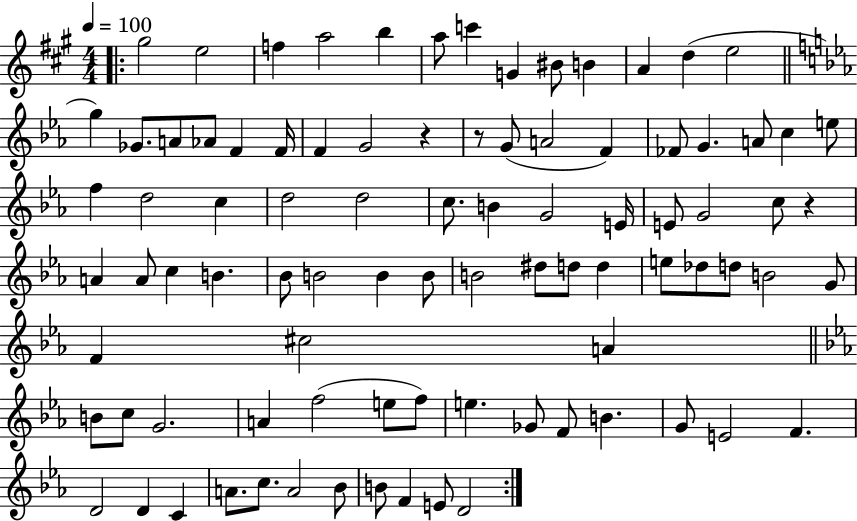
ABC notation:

X:1
T:
M:4/4
L:1/8
Q:1/4=100
K:A
|: g4 e4 | =f2 a4 b2 | a =c'2 =G2 ^B =B2 | A2 (d2 e4 ||
K:Eb
g2) _G3/2 =A _A F2 F/2 | F2 G4 z2 | z (G =A4 F2) | _F G3 =A c2 =e |
f2 d4 c2 | d4 d4 | c3/2 =B2 G4 =E/2 | =E G4 c z2 |
=A2 =A c2 =B3 | B =B4 =B2 =B | =B4 ^d =d =d2 | =e _d =d =B4 G |
F2 ^c4 =A2 ||
K:Eb
=B c G6 | =A2 (f4 =e f) | =e3 _G F =B3 | G =E4 F3 |
D4 D2 C2 | =A3/2 c3/2 =A4 B | =B F2 =E D4 :|